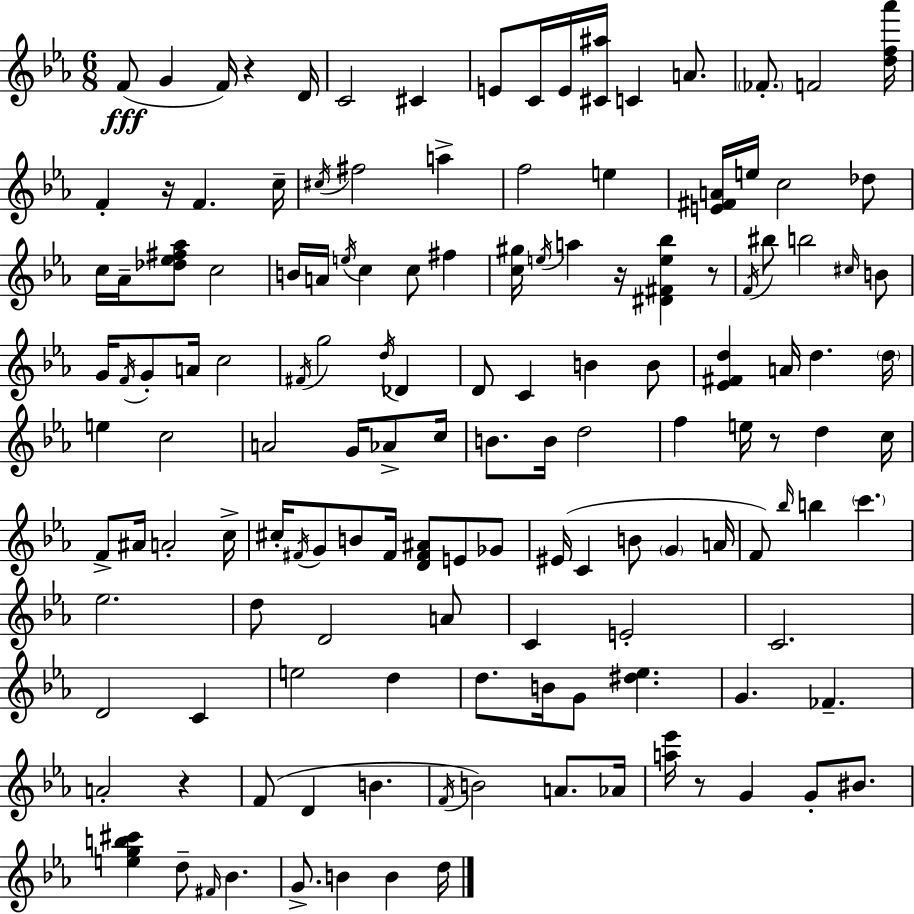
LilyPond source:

{
  \clef treble
  \numericTimeSignature
  \time 6/8
  \key ees \major
  f'8(\fff g'4 f'16) r4 d'16 | c'2 cis'4 | e'8 c'16 e'16 <cis' ais''>16 c'4 a'8. | \parenthesize fes'8.-. f'2 <d'' f'' aes'''>16 | \break f'4-. r16 f'4. c''16-- | \acciaccatura { cis''16 } fis''2 a''4-> | f''2 e''4 | <e' fis' a'>16 e''16 c''2 des''8 | \break c''16 aes'16-- <des'' ees'' fis'' aes''>8 c''2 | b'16 a'16 \acciaccatura { e''16 } c''4 c''8 fis''4 | <c'' gis''>16 \acciaccatura { e''16 } a''4 r16 <dis' fis' e'' bes''>4 r8 | \acciaccatura { f'16 } bis''8 b''2 \grace { cis''16 } b'8 | \break g'16 \acciaccatura { f'16 } g'8-. a'16 c''2 | \acciaccatura { fis'16 } g''2 \acciaccatura { d''16 } des'4 | d'8 c'4 b'4 b'8 | <ees' fis' d''>4 a'16 d''4. \parenthesize d''16 | \break e''4 c''2 | a'2 g'16 aes'8-> c''16 | b'8. b'16 d''2 | f''4 e''16 r8 d''4 c''16 | \break f'8-> ais'16 a'2-. c''16-> | cis''16-. \acciaccatura { fis'16 } g'8 b'8 fis'16 <d' fis' ais'>8 e'8 ges'8 | eis'16( c'4 b'8 \parenthesize g'4 a'16 | f'8) \grace { bes''16 } b''4 \parenthesize c'''4. | \break ees''2. | d''8 d'2 a'8 | c'4 e'2-. | c'2. | \break d'2 c'4 | e''2 d''4 | d''8. b'16 g'8 <dis'' ees''>4. | g'4. fes'4.-- | \break a'2-. r4 | f'8( d'4 b'4. | \acciaccatura { f'16 } b'2) a'8. aes'16 | <a'' ees'''>16 r8 g'4 g'8-. bis'8. | \break <e'' g'' b'' cis'''>4 d''8-- \grace { fis'16 } bes'4. | g'8.-> b'4 b'4 d''16 | \bar "|."
}